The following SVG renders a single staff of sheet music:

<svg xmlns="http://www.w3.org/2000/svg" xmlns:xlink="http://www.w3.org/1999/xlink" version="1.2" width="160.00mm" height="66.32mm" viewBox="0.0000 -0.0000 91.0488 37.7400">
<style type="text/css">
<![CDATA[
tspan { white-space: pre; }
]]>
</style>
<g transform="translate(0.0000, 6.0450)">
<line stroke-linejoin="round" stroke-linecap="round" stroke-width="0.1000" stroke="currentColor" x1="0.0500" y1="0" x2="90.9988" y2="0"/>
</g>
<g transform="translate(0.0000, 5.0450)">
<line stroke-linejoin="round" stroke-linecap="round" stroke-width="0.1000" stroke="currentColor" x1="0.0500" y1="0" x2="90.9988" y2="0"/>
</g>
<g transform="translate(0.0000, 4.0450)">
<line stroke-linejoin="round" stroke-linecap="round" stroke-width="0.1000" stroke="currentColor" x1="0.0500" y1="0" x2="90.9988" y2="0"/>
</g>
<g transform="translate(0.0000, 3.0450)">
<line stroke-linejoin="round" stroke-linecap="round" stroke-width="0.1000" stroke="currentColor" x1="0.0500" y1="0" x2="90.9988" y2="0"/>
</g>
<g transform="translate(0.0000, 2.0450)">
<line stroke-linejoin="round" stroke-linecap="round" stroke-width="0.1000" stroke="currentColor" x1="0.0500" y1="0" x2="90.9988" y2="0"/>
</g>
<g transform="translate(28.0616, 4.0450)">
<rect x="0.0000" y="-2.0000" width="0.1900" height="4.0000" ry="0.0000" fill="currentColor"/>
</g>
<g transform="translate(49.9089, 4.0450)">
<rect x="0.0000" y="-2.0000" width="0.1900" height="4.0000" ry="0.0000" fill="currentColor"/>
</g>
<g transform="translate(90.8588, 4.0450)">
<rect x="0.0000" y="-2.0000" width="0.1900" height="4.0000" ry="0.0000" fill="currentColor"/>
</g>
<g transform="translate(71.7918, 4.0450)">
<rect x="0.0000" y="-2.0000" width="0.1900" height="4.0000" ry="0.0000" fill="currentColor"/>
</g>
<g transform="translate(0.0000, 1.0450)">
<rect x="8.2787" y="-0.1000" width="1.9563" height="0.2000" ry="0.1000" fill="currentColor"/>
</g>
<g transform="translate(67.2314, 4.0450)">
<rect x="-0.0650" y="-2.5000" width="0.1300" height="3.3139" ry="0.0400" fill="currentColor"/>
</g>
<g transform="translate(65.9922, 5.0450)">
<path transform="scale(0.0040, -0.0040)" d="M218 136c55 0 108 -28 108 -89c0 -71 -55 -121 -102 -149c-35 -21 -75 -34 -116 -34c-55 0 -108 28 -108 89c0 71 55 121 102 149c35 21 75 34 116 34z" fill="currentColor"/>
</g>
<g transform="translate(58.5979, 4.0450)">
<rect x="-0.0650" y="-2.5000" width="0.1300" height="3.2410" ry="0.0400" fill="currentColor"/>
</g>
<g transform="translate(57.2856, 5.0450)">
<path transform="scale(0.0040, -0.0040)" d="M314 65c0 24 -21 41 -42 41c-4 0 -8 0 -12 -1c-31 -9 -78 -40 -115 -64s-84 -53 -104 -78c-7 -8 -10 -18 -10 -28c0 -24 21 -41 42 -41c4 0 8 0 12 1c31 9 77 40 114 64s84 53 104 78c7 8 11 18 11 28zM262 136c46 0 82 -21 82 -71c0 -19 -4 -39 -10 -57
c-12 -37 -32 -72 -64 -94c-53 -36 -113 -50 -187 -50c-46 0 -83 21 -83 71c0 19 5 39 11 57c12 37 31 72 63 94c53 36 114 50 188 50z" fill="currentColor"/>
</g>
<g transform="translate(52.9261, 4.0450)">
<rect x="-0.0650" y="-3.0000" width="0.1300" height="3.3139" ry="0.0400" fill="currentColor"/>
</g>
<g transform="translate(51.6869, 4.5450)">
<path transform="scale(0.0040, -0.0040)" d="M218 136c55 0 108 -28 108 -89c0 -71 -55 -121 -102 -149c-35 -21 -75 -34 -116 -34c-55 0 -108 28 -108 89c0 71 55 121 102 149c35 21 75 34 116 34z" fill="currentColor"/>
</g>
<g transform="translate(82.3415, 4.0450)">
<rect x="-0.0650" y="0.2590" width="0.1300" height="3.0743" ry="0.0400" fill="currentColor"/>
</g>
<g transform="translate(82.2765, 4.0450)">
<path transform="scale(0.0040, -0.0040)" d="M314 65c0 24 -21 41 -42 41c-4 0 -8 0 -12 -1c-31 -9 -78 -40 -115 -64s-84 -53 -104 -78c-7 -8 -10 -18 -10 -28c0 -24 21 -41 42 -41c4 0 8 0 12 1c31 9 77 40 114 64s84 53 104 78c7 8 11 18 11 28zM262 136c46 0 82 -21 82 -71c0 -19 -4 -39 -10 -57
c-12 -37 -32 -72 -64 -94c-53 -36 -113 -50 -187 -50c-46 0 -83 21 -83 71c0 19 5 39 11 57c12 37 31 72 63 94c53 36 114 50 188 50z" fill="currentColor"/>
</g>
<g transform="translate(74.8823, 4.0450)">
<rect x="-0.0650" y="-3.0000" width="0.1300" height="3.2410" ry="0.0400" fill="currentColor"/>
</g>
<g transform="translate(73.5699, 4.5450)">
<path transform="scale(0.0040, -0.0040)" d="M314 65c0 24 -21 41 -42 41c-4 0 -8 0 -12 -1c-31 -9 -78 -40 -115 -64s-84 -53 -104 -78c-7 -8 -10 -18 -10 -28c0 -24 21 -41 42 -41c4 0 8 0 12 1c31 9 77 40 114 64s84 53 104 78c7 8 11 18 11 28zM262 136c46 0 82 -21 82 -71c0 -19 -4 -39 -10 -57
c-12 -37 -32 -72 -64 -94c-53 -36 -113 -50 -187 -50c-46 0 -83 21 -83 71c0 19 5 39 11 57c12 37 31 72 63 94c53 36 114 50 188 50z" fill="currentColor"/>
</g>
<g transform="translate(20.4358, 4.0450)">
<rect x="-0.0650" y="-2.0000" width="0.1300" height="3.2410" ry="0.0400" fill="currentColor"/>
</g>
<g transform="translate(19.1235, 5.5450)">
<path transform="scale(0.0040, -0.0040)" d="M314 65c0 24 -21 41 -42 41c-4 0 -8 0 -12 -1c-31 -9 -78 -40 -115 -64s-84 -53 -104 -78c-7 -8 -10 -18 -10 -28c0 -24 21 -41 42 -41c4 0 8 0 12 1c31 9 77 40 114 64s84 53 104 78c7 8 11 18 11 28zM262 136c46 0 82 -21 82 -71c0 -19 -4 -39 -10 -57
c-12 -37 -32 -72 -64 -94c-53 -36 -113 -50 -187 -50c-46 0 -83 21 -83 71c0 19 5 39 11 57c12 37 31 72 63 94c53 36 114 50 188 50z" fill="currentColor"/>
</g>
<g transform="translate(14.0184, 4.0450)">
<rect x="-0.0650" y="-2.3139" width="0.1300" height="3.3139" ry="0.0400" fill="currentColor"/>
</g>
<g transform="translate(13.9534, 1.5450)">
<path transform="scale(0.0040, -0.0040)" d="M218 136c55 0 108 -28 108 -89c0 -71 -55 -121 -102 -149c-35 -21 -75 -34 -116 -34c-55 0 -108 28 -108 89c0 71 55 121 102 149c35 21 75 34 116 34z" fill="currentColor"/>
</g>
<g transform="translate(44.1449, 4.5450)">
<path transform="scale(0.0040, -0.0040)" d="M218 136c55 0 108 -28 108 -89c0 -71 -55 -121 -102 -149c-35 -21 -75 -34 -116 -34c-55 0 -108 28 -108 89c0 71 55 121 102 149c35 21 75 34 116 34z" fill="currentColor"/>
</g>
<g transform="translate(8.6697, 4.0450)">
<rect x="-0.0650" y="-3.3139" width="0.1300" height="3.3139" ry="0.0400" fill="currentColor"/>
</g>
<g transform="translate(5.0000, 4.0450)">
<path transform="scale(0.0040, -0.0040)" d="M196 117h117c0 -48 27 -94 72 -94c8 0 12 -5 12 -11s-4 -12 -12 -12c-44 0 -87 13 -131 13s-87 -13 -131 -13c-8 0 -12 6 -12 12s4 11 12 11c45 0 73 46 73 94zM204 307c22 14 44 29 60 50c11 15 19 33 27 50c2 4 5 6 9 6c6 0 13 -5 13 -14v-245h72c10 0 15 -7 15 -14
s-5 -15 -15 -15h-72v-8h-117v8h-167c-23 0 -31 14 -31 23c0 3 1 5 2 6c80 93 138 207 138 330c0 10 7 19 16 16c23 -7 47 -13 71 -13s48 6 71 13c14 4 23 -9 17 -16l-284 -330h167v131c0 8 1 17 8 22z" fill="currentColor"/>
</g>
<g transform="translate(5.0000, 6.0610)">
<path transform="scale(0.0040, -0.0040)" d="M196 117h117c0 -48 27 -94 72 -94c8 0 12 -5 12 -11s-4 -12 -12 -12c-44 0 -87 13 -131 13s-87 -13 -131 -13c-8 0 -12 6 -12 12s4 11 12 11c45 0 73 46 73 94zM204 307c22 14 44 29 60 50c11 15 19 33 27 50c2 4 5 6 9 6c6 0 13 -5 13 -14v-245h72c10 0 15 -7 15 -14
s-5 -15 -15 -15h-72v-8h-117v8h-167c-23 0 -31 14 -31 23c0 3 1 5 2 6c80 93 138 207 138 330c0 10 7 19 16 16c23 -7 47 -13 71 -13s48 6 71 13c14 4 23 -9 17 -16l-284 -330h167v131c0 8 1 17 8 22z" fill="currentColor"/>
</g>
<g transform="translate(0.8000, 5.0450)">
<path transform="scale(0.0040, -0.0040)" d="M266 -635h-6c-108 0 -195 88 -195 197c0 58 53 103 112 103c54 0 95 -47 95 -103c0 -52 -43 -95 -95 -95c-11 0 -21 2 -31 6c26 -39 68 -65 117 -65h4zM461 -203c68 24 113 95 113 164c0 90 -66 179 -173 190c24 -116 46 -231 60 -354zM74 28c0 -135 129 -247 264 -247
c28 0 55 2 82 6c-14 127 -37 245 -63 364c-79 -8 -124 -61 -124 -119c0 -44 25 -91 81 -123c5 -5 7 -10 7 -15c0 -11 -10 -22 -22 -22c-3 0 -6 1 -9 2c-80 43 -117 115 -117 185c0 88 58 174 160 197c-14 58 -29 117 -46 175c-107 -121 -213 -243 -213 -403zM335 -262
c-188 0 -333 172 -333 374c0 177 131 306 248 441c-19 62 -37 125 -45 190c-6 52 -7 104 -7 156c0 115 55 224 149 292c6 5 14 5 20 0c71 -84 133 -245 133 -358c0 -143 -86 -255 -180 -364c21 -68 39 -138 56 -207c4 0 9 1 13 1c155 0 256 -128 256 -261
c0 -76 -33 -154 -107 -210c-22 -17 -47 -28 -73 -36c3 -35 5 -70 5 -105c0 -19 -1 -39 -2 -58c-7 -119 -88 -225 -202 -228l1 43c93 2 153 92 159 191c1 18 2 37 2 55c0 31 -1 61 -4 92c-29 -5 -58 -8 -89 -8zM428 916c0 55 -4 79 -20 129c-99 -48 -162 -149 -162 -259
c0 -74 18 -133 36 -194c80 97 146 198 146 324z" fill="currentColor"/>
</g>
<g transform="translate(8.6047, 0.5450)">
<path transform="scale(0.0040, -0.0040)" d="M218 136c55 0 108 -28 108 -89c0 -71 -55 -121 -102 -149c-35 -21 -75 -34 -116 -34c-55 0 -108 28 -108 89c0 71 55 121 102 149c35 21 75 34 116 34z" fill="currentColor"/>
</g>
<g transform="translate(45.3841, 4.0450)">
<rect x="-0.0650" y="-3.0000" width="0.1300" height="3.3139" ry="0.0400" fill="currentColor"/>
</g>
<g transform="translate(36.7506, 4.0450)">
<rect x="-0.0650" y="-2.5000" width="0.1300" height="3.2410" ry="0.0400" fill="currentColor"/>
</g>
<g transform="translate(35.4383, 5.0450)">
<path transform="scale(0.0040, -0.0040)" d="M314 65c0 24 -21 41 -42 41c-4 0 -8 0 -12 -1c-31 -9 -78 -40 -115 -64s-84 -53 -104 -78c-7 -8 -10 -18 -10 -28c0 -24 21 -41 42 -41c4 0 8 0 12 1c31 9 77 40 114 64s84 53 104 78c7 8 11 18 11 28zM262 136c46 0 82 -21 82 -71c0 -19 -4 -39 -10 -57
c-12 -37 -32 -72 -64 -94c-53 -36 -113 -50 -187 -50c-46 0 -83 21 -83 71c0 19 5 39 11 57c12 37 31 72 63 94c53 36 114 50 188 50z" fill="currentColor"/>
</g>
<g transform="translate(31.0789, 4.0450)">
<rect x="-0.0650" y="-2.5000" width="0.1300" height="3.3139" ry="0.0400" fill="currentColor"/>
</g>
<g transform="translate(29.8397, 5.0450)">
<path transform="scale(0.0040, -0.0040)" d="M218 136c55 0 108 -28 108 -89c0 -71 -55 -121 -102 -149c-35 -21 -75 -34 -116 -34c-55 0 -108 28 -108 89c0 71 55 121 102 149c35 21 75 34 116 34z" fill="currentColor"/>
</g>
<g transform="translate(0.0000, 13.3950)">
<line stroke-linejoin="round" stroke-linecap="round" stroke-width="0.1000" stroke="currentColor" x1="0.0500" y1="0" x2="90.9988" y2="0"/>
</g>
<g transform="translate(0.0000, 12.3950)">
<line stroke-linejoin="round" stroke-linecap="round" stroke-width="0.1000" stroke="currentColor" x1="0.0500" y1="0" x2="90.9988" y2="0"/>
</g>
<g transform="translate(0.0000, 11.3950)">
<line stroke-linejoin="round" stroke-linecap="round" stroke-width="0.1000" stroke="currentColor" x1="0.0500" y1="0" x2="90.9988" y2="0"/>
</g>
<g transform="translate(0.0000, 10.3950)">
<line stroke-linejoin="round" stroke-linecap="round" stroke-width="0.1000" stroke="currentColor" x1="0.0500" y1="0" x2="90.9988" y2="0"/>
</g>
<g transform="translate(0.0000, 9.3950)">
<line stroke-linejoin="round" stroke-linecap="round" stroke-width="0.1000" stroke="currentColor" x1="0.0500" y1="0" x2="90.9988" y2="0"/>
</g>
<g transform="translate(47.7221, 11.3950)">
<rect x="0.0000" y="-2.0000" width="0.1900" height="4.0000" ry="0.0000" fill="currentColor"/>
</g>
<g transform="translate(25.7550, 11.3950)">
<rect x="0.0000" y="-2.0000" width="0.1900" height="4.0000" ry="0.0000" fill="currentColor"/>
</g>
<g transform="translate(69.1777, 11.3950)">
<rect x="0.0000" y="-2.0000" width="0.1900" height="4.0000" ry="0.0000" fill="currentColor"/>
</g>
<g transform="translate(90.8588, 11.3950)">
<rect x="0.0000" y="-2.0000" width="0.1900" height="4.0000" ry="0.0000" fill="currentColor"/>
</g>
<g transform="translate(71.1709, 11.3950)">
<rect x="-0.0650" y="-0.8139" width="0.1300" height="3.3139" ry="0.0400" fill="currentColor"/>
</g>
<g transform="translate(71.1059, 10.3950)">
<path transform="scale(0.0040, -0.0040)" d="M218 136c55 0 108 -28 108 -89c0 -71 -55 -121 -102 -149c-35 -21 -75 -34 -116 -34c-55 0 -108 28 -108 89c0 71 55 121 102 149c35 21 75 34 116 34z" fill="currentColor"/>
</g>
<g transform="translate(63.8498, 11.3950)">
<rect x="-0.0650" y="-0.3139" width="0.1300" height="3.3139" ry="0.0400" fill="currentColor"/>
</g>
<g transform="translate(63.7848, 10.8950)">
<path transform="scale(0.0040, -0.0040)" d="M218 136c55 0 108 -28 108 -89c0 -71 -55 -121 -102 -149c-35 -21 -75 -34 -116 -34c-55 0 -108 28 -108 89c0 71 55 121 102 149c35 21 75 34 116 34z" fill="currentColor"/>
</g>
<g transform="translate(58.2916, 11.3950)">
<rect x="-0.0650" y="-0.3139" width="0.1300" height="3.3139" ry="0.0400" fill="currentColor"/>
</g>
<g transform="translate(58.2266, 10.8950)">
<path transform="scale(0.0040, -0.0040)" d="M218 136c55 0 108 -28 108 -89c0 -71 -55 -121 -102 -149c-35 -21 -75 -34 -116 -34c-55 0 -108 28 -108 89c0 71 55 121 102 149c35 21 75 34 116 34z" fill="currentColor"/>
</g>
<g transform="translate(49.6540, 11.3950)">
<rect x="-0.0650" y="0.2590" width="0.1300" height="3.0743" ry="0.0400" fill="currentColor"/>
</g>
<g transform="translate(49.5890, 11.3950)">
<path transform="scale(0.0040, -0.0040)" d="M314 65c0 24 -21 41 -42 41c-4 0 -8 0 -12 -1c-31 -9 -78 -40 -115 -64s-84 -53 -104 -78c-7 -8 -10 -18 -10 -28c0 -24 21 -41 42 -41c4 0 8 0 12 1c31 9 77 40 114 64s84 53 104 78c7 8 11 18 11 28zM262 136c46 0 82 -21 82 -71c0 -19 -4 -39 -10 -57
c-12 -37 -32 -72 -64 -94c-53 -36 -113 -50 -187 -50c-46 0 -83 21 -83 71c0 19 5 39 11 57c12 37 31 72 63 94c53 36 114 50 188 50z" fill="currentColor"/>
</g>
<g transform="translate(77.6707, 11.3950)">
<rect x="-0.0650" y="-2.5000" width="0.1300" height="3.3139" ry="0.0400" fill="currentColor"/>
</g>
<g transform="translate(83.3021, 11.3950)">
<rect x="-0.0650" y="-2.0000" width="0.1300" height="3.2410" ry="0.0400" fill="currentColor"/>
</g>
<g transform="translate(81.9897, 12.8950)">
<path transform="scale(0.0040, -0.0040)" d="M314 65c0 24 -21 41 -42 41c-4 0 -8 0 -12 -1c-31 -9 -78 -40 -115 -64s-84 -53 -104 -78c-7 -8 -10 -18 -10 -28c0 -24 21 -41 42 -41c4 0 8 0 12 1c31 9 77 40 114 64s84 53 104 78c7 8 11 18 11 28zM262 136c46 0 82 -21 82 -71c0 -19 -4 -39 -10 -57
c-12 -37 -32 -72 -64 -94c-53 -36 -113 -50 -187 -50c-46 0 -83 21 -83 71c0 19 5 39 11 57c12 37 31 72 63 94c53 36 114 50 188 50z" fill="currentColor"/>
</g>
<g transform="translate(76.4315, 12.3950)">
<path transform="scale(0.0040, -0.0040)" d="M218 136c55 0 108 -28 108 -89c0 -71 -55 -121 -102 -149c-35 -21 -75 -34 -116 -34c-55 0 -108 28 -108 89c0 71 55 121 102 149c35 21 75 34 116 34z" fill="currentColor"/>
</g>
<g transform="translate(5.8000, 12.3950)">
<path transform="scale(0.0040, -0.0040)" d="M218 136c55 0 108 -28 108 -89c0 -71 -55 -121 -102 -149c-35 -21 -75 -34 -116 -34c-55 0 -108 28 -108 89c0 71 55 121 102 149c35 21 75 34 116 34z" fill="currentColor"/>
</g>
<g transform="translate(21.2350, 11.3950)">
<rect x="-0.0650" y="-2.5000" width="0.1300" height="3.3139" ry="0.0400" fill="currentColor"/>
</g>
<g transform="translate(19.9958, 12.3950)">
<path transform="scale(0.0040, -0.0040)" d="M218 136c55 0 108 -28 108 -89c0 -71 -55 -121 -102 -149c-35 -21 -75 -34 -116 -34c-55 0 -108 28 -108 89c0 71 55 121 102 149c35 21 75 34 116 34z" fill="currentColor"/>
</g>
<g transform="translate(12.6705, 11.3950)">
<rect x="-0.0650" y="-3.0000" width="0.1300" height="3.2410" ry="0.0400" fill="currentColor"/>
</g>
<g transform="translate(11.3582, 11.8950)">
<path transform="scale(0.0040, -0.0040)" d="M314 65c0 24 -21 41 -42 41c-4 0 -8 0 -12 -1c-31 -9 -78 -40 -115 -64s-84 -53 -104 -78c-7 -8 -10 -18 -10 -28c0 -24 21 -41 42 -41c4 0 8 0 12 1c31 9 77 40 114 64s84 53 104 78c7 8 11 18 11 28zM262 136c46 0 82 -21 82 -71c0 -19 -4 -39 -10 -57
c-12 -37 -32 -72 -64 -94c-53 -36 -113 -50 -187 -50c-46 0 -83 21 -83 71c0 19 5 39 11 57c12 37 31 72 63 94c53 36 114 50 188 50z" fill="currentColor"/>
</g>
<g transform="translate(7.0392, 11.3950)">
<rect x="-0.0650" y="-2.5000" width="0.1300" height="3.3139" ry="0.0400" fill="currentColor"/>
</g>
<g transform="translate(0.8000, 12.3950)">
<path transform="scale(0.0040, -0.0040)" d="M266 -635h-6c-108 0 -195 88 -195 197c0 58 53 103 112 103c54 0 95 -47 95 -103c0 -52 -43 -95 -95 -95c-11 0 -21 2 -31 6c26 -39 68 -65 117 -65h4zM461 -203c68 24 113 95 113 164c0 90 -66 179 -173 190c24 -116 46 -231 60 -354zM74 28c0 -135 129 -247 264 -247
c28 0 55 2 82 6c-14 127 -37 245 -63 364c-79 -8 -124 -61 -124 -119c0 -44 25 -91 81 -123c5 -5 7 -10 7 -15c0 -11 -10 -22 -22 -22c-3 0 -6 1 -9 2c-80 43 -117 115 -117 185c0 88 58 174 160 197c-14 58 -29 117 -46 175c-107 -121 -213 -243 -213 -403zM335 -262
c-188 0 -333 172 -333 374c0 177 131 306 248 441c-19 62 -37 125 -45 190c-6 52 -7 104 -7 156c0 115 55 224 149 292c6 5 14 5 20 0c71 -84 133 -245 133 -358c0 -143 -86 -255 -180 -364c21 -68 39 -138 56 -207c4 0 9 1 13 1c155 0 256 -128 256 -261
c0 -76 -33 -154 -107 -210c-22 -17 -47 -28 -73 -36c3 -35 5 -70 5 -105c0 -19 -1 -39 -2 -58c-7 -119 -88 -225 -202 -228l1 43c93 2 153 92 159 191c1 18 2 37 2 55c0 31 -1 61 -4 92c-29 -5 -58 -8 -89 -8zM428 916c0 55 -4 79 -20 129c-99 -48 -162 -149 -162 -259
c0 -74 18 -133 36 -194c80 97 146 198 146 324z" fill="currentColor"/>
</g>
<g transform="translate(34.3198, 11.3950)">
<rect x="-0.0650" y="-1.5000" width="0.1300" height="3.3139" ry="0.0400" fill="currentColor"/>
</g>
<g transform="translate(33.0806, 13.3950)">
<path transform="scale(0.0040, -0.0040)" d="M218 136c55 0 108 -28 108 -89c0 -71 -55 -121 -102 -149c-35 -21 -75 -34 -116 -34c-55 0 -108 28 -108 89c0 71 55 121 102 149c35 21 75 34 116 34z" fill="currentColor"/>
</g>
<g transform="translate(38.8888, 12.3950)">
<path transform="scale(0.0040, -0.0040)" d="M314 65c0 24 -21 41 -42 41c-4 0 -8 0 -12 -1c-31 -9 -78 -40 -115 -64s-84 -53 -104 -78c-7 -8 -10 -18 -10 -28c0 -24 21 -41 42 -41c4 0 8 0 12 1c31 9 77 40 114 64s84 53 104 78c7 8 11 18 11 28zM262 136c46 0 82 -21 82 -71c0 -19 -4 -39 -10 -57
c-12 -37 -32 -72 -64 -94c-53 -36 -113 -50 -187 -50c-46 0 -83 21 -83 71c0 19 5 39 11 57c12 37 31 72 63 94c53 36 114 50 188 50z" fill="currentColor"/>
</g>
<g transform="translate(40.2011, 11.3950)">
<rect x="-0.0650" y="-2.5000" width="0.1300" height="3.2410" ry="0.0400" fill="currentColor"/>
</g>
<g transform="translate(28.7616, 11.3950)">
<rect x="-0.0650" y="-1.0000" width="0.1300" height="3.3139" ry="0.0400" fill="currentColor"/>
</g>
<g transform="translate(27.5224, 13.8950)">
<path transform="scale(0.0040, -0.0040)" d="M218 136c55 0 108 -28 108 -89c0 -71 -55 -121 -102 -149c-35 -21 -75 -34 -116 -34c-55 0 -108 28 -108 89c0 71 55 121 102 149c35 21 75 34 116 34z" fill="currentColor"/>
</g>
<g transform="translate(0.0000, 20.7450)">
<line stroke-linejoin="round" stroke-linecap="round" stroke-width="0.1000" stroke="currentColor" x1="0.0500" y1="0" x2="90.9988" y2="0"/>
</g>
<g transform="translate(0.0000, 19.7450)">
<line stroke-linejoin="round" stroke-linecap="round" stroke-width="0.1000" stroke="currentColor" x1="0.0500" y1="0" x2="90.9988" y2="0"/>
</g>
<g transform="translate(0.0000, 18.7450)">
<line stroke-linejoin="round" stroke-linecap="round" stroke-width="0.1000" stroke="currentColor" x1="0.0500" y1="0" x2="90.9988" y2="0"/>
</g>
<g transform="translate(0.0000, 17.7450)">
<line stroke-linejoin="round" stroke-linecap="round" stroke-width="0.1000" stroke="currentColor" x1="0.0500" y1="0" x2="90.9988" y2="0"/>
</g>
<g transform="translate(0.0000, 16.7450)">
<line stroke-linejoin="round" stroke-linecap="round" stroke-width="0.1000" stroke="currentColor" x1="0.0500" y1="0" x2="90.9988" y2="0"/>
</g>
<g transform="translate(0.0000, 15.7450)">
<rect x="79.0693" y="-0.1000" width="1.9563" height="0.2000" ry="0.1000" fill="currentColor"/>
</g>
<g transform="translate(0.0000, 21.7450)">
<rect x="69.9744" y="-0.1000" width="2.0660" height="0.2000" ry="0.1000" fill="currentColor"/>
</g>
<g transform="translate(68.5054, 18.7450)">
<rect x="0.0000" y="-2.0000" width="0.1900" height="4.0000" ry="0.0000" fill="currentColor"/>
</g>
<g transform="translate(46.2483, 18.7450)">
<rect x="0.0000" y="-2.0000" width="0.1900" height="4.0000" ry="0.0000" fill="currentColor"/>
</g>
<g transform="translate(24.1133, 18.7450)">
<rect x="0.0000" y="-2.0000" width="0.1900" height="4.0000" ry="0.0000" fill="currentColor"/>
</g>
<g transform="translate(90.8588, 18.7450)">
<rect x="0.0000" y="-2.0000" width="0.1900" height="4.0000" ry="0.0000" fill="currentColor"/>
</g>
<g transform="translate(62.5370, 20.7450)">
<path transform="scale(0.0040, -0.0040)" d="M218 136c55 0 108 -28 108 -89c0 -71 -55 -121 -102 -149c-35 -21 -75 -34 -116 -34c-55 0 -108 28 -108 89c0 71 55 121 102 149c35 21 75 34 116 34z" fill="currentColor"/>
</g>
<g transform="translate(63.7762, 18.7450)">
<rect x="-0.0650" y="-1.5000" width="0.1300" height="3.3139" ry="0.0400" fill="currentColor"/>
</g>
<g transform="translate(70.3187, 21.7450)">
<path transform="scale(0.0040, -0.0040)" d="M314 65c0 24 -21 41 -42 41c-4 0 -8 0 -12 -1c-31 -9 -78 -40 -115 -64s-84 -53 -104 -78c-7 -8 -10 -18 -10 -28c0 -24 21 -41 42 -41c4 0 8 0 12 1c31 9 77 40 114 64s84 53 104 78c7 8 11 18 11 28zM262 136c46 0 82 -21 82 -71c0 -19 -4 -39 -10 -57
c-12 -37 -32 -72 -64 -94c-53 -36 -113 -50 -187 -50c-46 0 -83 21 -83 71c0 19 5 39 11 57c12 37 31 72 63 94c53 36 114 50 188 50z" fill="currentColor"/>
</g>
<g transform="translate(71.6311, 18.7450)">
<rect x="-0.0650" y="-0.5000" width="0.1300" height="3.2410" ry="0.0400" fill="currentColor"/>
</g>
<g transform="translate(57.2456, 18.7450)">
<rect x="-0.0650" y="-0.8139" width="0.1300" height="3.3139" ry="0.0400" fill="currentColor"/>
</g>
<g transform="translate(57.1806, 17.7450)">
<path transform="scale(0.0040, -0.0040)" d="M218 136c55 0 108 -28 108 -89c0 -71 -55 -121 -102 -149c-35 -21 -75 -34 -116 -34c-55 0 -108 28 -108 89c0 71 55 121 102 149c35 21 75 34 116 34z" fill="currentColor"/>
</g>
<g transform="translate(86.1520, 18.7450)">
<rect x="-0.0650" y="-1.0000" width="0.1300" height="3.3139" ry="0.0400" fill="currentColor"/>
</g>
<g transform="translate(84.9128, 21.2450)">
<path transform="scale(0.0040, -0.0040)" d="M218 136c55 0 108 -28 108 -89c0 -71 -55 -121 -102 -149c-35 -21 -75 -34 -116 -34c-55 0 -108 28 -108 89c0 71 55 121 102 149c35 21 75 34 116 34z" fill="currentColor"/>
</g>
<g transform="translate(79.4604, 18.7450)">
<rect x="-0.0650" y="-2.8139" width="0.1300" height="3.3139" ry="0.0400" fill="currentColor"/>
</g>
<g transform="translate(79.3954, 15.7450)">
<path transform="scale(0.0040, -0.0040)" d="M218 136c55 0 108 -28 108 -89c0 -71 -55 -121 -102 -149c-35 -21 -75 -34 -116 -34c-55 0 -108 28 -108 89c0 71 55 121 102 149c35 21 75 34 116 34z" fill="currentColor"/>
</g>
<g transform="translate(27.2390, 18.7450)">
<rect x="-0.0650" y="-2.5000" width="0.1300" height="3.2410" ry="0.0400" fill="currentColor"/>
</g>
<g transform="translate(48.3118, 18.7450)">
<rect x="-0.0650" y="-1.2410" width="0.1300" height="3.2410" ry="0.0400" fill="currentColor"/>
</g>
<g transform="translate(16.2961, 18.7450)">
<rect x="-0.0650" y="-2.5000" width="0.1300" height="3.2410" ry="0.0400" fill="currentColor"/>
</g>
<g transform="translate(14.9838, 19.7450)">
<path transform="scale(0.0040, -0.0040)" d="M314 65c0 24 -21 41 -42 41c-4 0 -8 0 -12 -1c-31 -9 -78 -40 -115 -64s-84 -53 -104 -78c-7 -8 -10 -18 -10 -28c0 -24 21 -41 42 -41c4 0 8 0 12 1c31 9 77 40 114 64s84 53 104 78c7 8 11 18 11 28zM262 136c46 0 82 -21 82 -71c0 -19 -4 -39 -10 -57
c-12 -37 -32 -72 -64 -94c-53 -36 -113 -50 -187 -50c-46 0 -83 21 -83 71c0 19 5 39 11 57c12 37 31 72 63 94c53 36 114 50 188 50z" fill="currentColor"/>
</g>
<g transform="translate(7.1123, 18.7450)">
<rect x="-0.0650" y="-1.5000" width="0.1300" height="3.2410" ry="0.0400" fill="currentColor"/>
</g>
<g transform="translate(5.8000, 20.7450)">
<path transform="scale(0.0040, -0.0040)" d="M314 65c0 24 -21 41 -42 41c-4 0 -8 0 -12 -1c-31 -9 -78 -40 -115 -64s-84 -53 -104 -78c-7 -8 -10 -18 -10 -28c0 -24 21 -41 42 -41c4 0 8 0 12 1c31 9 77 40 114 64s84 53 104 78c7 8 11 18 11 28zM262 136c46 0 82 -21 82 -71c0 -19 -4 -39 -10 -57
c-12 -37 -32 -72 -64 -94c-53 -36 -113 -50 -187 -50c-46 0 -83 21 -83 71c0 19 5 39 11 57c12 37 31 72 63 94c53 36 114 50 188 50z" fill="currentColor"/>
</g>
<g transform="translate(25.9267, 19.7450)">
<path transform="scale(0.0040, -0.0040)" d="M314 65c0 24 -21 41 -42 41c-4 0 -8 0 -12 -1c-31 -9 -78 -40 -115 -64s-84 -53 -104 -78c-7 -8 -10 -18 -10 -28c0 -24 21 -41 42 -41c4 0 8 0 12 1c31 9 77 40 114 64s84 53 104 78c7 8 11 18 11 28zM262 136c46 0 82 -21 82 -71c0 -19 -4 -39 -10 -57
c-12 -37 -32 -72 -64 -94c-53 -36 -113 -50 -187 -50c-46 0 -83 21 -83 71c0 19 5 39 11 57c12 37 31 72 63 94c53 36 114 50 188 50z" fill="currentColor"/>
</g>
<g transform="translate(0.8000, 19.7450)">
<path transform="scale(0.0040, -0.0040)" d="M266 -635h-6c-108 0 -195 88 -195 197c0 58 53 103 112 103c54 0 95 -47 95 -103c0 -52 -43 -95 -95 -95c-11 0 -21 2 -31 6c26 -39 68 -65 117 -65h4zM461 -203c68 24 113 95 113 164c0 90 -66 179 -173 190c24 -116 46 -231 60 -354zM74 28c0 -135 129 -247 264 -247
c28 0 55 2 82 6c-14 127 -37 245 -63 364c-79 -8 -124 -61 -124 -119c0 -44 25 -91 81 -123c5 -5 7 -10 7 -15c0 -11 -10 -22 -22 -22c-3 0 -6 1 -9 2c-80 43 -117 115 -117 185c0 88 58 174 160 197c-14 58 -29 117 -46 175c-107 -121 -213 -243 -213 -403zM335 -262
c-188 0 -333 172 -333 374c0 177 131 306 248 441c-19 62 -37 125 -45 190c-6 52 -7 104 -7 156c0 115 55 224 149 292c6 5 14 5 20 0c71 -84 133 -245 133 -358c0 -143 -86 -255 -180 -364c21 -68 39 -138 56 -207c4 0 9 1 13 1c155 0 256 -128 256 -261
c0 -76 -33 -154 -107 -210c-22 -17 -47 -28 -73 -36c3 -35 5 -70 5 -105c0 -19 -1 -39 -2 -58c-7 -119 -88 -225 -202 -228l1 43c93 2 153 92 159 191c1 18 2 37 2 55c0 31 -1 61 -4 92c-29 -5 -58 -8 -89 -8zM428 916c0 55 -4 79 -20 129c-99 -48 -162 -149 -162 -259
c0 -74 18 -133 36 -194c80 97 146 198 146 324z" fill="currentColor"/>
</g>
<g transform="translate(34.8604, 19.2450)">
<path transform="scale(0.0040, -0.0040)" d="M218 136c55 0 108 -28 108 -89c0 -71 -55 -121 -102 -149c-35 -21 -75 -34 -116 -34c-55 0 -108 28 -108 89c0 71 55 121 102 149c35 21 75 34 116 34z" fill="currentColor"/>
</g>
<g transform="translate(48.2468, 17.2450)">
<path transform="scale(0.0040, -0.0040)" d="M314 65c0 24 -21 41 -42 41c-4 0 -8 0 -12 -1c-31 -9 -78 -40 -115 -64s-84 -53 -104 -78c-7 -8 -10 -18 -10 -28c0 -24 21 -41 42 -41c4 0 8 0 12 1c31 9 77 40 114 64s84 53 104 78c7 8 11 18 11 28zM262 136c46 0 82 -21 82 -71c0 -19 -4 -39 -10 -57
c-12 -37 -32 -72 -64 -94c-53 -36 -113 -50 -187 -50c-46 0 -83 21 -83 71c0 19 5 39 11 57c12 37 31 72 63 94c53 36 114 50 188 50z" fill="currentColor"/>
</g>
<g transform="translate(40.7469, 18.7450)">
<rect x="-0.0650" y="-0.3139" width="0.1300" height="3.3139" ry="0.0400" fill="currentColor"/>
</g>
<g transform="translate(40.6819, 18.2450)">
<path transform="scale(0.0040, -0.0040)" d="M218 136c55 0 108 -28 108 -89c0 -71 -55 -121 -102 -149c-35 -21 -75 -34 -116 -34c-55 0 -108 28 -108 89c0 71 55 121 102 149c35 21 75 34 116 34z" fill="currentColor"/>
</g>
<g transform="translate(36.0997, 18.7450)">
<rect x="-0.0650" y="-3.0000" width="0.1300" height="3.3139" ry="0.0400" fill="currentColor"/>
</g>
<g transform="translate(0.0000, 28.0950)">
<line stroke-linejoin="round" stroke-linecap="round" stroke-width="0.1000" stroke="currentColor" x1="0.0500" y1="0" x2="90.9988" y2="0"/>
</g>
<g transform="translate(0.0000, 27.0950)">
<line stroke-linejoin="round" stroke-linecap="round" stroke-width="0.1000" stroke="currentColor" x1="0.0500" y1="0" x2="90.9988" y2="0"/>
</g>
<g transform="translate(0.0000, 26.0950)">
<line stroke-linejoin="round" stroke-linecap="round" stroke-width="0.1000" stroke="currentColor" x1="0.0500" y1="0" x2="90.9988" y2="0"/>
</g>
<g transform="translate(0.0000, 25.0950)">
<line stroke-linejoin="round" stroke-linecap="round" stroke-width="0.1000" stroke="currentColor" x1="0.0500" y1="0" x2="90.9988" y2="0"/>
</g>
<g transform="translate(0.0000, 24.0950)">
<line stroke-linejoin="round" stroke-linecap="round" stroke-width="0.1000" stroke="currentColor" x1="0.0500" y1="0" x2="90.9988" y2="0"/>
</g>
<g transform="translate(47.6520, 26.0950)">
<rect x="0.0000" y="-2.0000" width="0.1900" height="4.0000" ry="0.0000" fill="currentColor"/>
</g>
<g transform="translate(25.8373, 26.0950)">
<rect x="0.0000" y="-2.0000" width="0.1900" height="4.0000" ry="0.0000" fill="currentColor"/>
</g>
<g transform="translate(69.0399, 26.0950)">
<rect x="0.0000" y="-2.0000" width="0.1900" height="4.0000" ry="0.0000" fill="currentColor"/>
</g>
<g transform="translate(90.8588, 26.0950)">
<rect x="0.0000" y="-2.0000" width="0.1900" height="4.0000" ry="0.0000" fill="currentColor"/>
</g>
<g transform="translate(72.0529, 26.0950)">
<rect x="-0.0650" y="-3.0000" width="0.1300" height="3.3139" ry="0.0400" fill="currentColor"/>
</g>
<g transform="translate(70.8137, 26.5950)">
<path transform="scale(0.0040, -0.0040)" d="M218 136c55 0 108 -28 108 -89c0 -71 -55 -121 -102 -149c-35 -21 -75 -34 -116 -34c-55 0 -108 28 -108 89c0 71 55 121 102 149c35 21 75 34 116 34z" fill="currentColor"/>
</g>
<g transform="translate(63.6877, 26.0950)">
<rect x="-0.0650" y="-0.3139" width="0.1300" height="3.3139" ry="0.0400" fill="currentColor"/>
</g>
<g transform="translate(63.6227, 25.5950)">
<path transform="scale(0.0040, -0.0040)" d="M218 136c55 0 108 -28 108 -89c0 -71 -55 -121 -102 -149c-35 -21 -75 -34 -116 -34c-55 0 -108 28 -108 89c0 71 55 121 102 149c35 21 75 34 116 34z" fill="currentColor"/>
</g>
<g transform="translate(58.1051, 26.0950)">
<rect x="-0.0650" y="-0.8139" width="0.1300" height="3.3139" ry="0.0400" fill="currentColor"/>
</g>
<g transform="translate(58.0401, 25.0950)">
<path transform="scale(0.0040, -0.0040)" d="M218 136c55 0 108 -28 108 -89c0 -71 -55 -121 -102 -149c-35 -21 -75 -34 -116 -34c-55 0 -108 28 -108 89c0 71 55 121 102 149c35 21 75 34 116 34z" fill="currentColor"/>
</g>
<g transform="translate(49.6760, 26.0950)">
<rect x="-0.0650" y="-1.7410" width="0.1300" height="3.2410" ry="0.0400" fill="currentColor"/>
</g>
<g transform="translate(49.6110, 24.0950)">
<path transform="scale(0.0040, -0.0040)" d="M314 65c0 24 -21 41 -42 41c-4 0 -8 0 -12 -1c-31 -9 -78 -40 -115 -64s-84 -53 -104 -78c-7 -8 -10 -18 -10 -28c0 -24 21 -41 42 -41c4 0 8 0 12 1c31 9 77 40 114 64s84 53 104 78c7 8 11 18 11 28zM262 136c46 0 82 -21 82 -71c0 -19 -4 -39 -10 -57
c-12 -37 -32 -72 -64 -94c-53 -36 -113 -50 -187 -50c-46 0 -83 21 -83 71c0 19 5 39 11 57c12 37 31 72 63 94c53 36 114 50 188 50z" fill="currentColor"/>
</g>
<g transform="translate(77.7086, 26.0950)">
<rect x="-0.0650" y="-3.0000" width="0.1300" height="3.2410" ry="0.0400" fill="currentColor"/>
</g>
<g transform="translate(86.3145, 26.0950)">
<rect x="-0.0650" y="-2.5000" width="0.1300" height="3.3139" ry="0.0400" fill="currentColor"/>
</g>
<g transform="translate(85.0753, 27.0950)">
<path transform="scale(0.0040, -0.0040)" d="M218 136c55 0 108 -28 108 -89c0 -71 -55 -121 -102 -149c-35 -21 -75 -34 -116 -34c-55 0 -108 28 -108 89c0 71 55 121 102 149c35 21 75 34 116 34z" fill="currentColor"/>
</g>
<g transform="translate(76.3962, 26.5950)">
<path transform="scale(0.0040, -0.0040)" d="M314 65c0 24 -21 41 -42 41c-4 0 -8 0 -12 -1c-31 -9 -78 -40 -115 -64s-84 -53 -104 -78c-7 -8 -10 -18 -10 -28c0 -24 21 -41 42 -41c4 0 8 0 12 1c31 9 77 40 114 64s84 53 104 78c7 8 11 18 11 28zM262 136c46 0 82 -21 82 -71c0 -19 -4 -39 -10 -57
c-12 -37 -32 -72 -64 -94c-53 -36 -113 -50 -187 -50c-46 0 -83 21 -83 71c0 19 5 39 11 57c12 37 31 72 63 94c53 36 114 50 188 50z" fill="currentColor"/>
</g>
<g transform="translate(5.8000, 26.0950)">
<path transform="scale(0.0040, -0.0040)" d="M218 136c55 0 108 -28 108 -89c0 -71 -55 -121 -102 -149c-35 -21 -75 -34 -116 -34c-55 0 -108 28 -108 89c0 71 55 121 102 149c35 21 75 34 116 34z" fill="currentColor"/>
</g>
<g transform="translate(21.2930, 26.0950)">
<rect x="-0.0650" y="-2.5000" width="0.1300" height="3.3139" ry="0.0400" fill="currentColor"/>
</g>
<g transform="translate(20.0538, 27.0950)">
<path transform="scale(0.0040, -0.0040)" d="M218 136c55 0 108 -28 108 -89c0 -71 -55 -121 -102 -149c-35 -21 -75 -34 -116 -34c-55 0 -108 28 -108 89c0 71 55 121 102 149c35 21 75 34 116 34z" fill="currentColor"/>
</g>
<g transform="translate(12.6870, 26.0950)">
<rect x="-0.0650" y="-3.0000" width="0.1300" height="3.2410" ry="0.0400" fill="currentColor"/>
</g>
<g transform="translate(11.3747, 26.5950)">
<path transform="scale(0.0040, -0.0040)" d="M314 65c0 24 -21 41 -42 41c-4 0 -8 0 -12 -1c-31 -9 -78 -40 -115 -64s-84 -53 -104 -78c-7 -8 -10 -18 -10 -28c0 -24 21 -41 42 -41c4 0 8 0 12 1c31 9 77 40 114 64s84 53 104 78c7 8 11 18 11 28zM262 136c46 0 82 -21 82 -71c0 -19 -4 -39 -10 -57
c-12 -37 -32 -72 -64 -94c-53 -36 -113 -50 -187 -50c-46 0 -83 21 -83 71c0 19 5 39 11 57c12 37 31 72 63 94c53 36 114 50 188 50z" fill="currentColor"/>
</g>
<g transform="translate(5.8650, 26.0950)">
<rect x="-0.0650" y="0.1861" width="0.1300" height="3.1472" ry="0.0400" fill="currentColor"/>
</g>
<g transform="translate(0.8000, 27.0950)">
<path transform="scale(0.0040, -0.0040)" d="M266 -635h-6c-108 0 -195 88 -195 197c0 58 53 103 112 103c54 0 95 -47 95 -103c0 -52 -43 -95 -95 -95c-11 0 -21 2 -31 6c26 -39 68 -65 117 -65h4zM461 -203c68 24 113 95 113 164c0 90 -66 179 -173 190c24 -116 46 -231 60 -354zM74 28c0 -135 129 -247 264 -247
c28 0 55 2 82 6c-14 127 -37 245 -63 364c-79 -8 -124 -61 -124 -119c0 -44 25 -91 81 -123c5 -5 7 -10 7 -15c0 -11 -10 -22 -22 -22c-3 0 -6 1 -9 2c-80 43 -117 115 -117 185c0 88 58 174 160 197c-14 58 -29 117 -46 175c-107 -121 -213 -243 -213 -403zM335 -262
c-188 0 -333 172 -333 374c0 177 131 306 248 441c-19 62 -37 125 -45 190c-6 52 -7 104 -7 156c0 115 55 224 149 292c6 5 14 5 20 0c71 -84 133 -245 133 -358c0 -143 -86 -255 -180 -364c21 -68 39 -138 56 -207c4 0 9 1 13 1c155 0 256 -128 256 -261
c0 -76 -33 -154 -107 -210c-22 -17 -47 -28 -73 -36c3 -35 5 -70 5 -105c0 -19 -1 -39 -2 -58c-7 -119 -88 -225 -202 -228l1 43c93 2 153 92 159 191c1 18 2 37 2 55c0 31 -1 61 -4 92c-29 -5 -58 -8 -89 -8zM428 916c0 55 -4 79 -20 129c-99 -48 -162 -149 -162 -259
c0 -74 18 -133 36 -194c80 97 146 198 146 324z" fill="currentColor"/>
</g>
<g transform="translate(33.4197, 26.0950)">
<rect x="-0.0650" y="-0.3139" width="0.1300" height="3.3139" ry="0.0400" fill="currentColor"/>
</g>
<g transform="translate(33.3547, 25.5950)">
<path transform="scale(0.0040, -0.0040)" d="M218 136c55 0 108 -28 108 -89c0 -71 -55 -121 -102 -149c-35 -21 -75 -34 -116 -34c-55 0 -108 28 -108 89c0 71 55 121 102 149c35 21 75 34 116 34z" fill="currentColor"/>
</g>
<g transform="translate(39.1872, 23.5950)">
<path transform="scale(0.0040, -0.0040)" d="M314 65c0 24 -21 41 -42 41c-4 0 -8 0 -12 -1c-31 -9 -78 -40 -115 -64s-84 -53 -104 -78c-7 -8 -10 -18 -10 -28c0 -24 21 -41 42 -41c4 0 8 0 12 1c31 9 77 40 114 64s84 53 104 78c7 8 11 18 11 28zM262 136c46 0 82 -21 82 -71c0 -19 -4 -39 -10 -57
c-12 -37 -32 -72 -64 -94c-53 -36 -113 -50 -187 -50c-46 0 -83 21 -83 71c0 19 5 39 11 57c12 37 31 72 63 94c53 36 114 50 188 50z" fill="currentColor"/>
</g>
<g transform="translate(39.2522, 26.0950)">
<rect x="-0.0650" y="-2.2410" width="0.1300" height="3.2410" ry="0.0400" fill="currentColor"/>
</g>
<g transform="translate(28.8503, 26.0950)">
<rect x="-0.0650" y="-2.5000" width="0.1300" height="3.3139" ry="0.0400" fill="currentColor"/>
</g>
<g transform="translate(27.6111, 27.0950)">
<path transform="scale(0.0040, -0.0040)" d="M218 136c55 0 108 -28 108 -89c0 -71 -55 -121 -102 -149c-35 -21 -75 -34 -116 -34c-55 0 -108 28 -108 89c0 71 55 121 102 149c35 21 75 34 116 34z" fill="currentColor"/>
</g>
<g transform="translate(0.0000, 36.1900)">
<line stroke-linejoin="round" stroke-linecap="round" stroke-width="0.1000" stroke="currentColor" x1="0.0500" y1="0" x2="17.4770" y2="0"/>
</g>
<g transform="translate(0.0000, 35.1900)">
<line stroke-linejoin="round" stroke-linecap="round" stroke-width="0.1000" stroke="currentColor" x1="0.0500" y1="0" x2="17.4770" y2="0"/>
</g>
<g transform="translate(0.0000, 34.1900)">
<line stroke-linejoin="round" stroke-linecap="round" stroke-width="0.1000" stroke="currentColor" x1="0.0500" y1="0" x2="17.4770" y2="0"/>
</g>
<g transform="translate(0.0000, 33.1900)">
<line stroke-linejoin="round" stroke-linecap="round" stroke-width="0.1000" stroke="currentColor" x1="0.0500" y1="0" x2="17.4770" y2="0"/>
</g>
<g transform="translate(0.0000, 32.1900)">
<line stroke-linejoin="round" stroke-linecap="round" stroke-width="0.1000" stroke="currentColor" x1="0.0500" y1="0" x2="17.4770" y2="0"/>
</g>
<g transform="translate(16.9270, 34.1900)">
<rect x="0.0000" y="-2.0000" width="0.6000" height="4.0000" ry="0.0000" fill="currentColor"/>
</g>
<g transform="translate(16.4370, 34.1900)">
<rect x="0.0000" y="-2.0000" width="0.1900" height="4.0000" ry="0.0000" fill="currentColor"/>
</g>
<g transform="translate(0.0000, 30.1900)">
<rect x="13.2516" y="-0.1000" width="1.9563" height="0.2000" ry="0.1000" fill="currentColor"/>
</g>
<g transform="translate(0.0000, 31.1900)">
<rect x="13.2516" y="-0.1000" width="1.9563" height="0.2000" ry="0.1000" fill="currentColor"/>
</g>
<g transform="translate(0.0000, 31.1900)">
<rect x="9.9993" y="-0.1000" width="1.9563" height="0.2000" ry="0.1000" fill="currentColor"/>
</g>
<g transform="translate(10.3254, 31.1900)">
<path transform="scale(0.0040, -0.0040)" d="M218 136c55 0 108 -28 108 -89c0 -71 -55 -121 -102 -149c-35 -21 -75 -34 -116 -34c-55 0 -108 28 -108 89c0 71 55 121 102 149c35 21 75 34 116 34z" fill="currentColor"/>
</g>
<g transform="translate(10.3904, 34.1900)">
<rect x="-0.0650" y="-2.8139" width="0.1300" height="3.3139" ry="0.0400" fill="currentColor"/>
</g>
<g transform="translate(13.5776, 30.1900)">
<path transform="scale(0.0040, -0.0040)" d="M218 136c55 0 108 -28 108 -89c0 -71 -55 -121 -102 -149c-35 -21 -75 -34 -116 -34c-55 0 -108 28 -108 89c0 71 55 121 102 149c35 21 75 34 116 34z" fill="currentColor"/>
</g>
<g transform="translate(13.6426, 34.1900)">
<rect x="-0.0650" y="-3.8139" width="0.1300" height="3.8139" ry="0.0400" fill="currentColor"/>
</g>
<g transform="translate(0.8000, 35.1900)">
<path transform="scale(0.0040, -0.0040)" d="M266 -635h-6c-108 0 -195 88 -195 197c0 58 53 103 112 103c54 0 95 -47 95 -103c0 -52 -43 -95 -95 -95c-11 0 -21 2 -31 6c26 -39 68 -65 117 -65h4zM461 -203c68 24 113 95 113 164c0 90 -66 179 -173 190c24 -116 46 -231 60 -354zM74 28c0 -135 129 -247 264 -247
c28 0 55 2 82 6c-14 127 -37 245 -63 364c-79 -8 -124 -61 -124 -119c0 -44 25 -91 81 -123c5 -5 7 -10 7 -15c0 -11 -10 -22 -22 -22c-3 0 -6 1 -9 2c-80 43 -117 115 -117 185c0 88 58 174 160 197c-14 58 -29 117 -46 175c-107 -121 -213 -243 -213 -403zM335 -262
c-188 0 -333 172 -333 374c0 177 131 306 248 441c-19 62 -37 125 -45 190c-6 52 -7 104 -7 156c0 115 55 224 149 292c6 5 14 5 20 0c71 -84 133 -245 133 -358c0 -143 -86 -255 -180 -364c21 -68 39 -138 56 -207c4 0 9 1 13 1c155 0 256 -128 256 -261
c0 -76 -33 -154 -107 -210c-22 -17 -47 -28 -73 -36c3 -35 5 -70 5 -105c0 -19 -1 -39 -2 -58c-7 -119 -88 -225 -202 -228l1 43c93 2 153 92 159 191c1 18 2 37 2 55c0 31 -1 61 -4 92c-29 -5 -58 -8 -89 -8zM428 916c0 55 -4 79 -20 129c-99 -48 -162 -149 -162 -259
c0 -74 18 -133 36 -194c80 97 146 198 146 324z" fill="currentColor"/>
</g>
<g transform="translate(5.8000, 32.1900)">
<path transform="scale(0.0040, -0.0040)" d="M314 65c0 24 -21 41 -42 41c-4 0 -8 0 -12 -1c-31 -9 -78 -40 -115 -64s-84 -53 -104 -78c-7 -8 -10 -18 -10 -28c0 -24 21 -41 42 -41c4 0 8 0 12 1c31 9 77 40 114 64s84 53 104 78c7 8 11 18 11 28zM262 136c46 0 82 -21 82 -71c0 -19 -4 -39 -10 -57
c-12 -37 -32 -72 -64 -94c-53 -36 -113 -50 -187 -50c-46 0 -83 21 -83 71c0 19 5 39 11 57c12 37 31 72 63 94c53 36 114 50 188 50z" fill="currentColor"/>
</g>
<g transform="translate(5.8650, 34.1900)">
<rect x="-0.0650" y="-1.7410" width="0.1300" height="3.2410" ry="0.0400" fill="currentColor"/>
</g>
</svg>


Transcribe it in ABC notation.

X:1
T:
M:4/4
L:1/8
K:C
b2 g2 F4 | G2 G4 A2 | A2 G4 G2 | A4 B4 |
G2 A4 G2 | D2 E2 G4 | B4 c2 c2 | d2 G2 F4 |
E4 G4 | G4 A2 c2 | e4 d2 E2 | C4 a2 D2 |
B2 A4 G2 | G2 c2 g4 | f4 d2 c2 | A2 A4 G2 |
f4 a2 c'2 |]